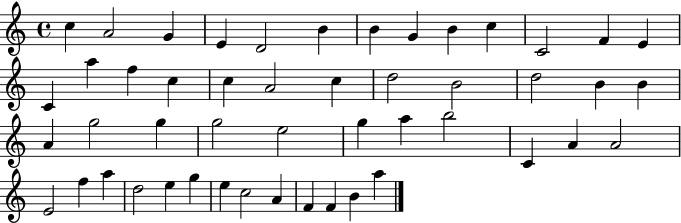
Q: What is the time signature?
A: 4/4